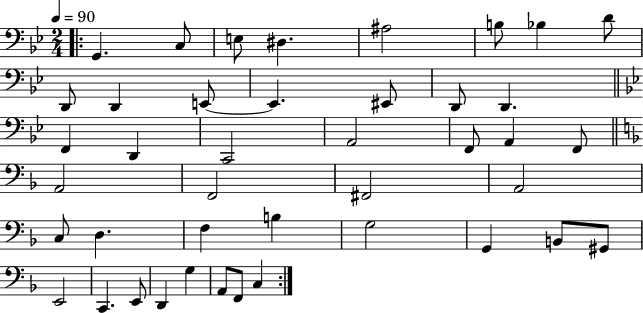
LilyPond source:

{
  \clef bass
  \numericTimeSignature
  \time 2/4
  \key bes \major
  \tempo 4 = 90
  \repeat volta 2 { \bar ".|:" g,4. c8 | e8 dis4. | ais2 | b8 bes4 d'8 | \break d,8 d,4 e,8~ | e,4. eis,8 | d,8 d,4. | \bar "||" \break \key g \minor f,4 d,4 | c,2 | a,2 | f,8 a,4 f,8 | \break \bar "||" \break \key f \major a,2 | f,2 | fis,2 | a,2 | \break c8 d4. | f4 b4 | g2 | g,4 b,8 gis,8 | \break e,2 | c,4. e,8 | d,4 g4 | a,8 f,8 c4 | \break }
}